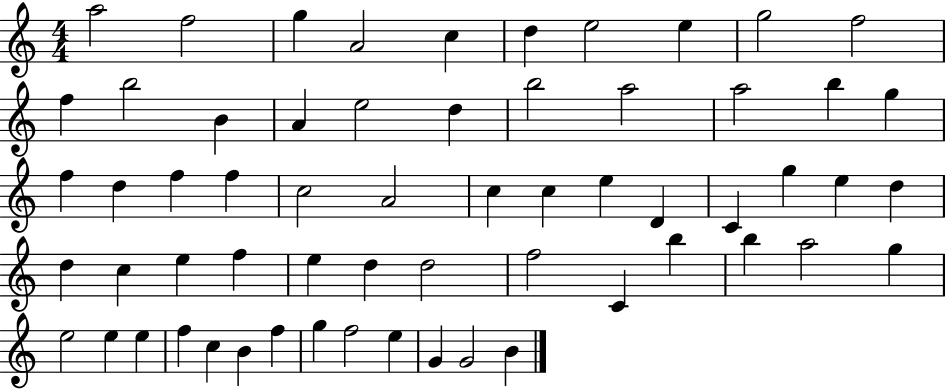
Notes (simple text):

A5/h F5/h G5/q A4/h C5/q D5/q E5/h E5/q G5/h F5/h F5/q B5/h B4/q A4/q E5/h D5/q B5/h A5/h A5/h B5/q G5/q F5/q D5/q F5/q F5/q C5/h A4/h C5/q C5/q E5/q D4/q C4/q G5/q E5/q D5/q D5/q C5/q E5/q F5/q E5/q D5/q D5/h F5/h C4/q B5/q B5/q A5/h G5/q E5/h E5/q E5/q F5/q C5/q B4/q F5/q G5/q F5/h E5/q G4/q G4/h B4/q